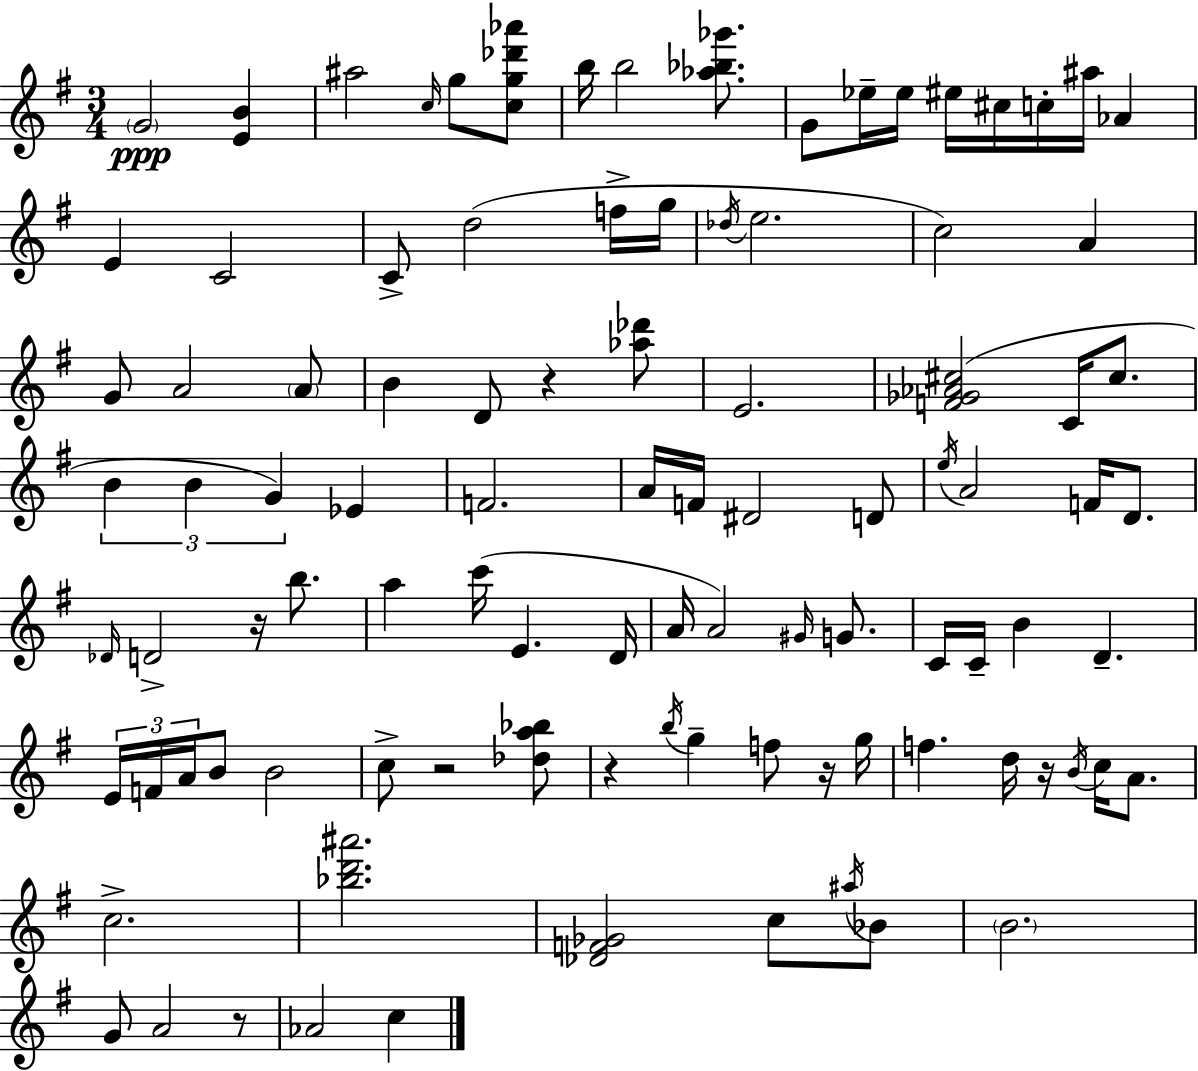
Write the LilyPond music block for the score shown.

{
  \clef treble
  \numericTimeSignature
  \time 3/4
  \key g \major
  \parenthesize g'2\ppp <e' b'>4 | ais''2 \grace { c''16 } g''8 <c'' g'' des''' aes'''>8 | b''16 b''2 <aes'' bes'' ges'''>8. | g'8 ees''16-- ees''16 eis''16 cis''16 c''16-. ais''16 aes'4 | \break e'4 c'2 | c'8-> d''2( f''16-> g''16 | \acciaccatura { des''16 } e''2. | c''2) a'4 | \break g'8 a'2 \parenthesize a'8 | b'4 d'8 r4 <aes'' des'''>8 | e'2. | <f' ges' aes' cis''>2( c'16 cis''8. | \break \tuplet 3/2 { b'4 b'4 g'4) } ees'4 | f'2. | a'16 f'16 dis'2 d'8 | \acciaccatura { e''16 } a'2 f'16 d'8. | \break \grace { des'16 } d'2-> r16 b''8. | a''4 c'''16( e'4. d'16 | a'16 a'2) \grace { gis'16 } g'8. | c'16 c'16-- b'4 d'4.-- | \break \tuplet 3/2 { e'16 f'16 a'16 } b'8 b'2 | c''8-> r2 <des'' a'' bes''>8 | r4 \acciaccatura { b''16 } g''4-- f''8 r16 g''16 | f''4. d''16 r16 \acciaccatura { b'16 } c''16 a'8. | \break c''2.-> | <bes'' d''' ais'''>2. | <des' f' ges'>2 c''8 \acciaccatura { ais''16 } bes'8 | \parenthesize b'2. | \break g'8 a'2 r8 | aes'2 c''4 | \bar "|."
}